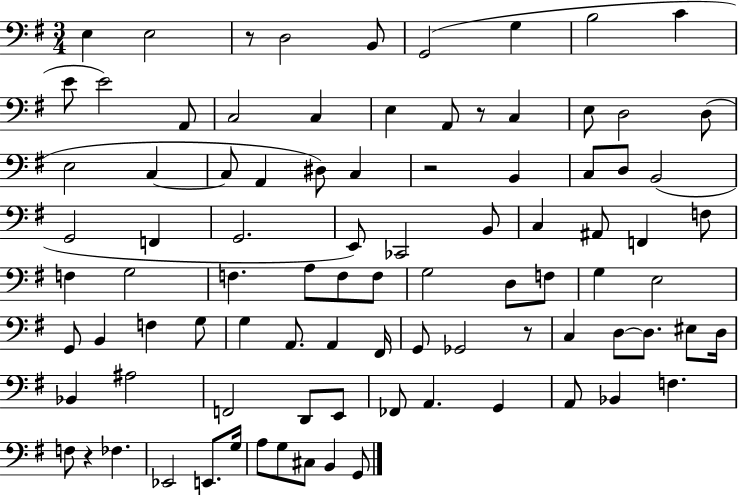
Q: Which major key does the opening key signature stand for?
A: G major